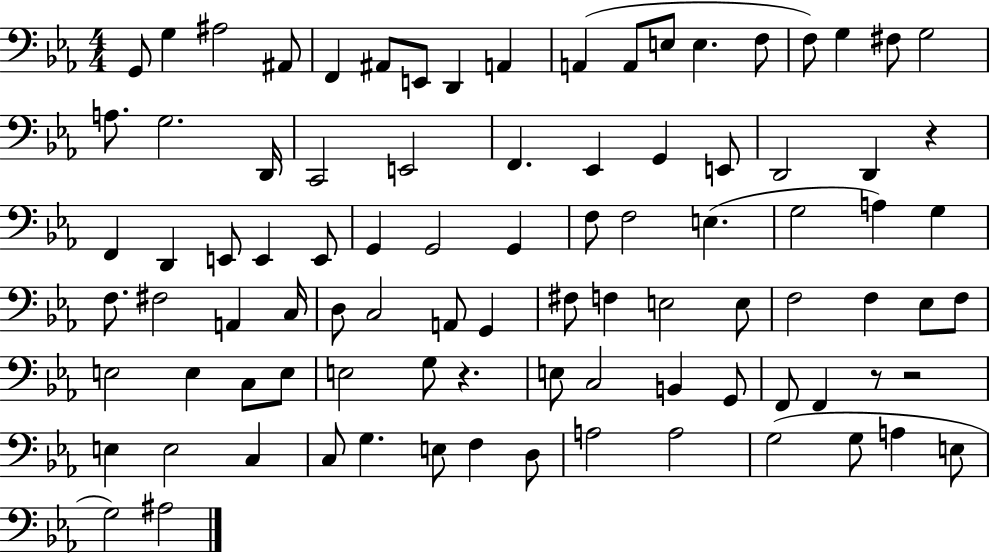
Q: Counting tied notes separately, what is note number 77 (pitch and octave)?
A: E3